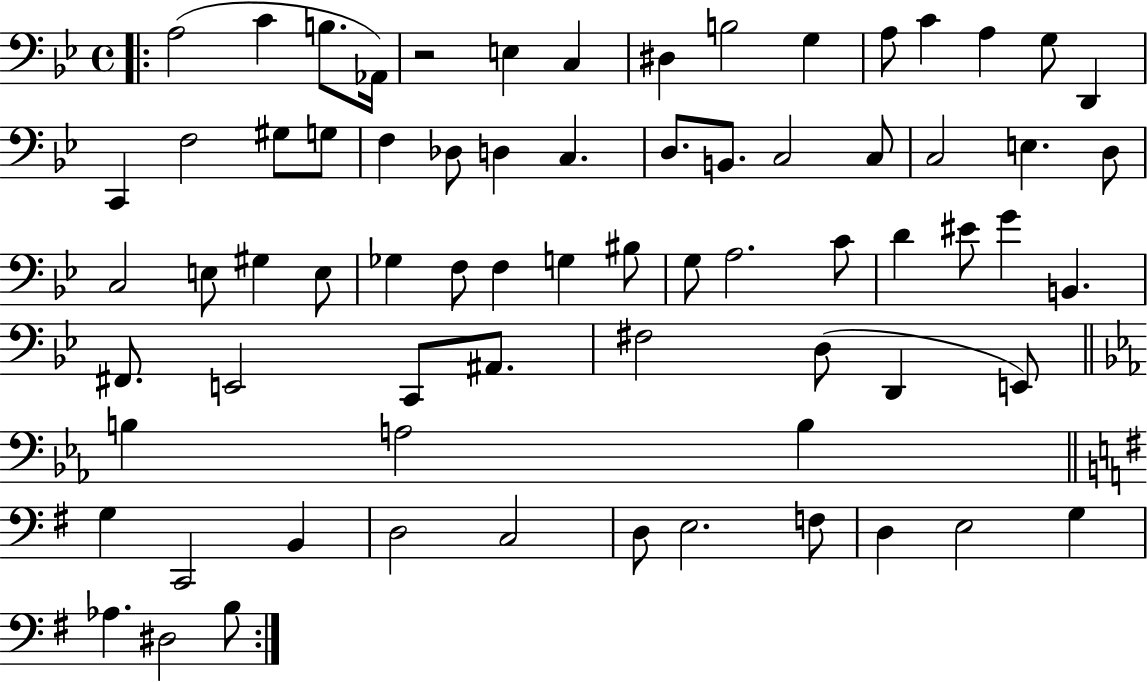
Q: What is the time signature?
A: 4/4